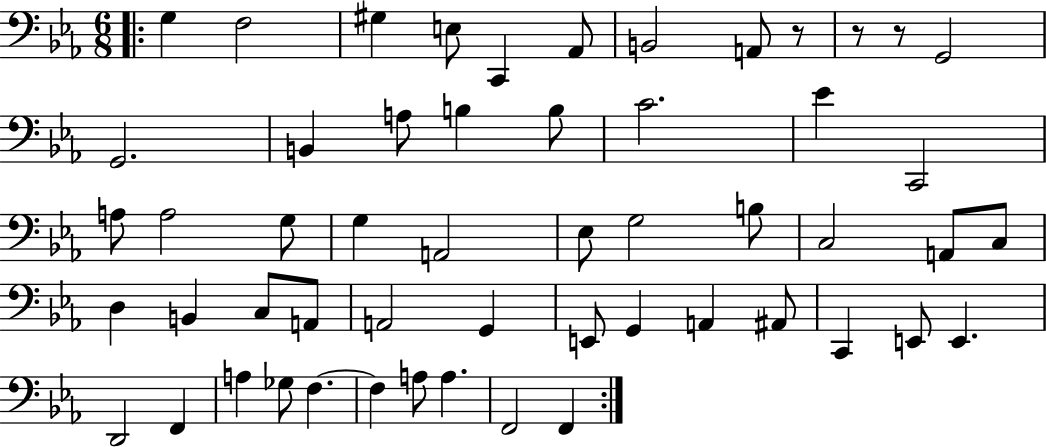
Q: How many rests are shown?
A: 3